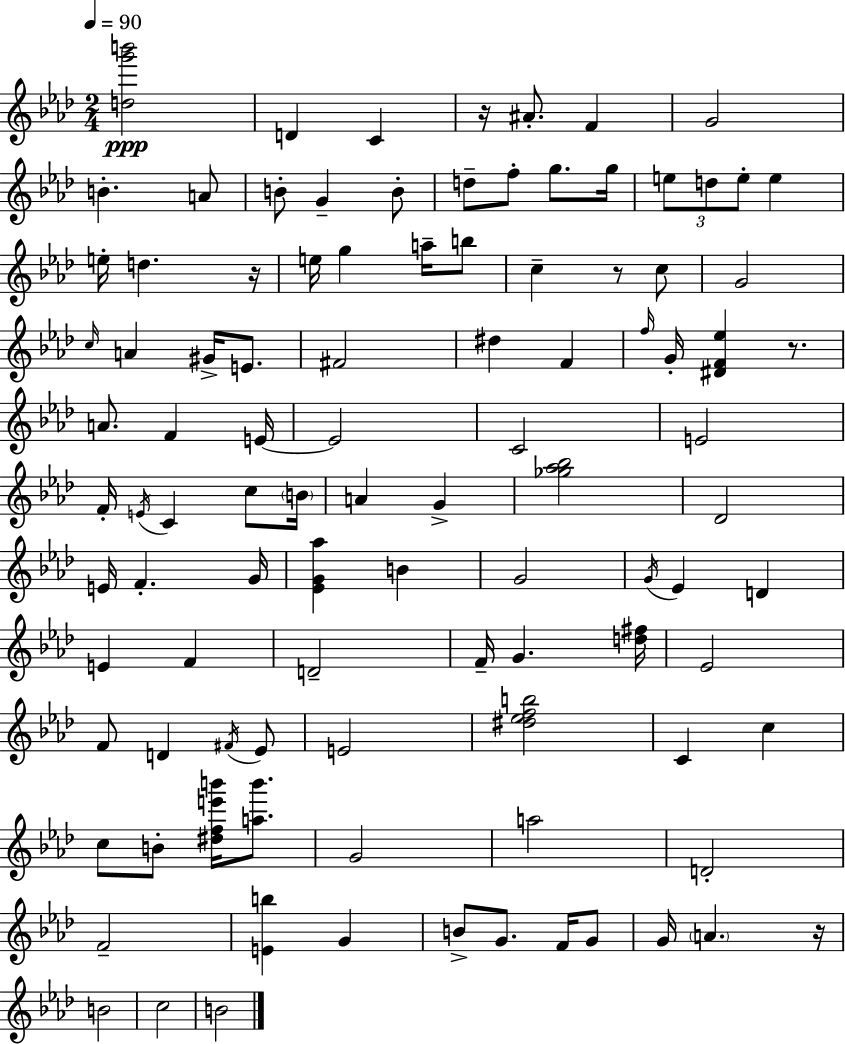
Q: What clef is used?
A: treble